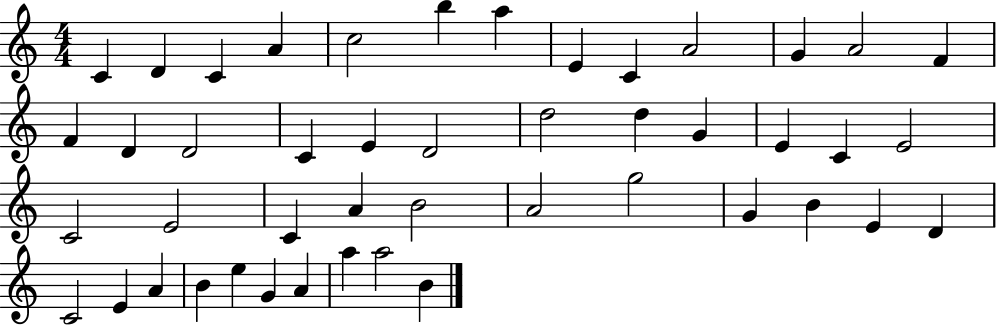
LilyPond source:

{
  \clef treble
  \numericTimeSignature
  \time 4/4
  \key c \major
  c'4 d'4 c'4 a'4 | c''2 b''4 a''4 | e'4 c'4 a'2 | g'4 a'2 f'4 | \break f'4 d'4 d'2 | c'4 e'4 d'2 | d''2 d''4 g'4 | e'4 c'4 e'2 | \break c'2 e'2 | c'4 a'4 b'2 | a'2 g''2 | g'4 b'4 e'4 d'4 | \break c'2 e'4 a'4 | b'4 e''4 g'4 a'4 | a''4 a''2 b'4 | \bar "|."
}